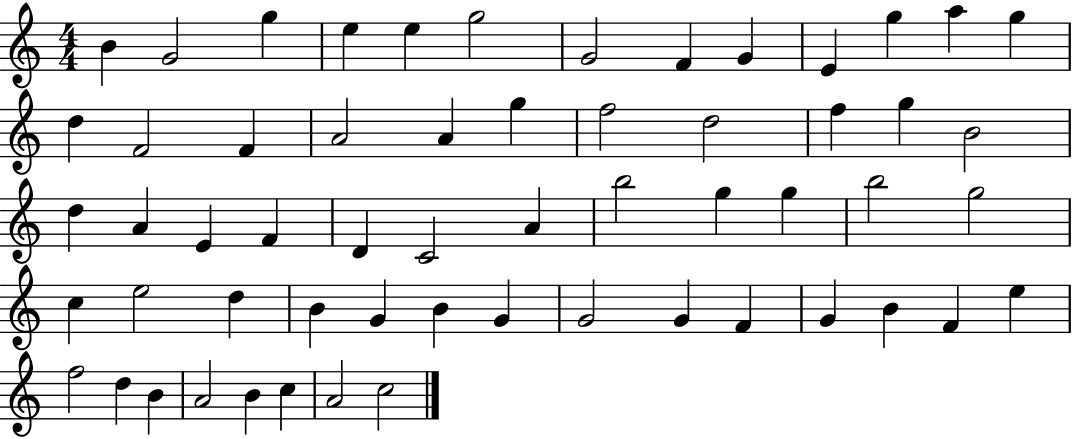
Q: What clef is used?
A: treble